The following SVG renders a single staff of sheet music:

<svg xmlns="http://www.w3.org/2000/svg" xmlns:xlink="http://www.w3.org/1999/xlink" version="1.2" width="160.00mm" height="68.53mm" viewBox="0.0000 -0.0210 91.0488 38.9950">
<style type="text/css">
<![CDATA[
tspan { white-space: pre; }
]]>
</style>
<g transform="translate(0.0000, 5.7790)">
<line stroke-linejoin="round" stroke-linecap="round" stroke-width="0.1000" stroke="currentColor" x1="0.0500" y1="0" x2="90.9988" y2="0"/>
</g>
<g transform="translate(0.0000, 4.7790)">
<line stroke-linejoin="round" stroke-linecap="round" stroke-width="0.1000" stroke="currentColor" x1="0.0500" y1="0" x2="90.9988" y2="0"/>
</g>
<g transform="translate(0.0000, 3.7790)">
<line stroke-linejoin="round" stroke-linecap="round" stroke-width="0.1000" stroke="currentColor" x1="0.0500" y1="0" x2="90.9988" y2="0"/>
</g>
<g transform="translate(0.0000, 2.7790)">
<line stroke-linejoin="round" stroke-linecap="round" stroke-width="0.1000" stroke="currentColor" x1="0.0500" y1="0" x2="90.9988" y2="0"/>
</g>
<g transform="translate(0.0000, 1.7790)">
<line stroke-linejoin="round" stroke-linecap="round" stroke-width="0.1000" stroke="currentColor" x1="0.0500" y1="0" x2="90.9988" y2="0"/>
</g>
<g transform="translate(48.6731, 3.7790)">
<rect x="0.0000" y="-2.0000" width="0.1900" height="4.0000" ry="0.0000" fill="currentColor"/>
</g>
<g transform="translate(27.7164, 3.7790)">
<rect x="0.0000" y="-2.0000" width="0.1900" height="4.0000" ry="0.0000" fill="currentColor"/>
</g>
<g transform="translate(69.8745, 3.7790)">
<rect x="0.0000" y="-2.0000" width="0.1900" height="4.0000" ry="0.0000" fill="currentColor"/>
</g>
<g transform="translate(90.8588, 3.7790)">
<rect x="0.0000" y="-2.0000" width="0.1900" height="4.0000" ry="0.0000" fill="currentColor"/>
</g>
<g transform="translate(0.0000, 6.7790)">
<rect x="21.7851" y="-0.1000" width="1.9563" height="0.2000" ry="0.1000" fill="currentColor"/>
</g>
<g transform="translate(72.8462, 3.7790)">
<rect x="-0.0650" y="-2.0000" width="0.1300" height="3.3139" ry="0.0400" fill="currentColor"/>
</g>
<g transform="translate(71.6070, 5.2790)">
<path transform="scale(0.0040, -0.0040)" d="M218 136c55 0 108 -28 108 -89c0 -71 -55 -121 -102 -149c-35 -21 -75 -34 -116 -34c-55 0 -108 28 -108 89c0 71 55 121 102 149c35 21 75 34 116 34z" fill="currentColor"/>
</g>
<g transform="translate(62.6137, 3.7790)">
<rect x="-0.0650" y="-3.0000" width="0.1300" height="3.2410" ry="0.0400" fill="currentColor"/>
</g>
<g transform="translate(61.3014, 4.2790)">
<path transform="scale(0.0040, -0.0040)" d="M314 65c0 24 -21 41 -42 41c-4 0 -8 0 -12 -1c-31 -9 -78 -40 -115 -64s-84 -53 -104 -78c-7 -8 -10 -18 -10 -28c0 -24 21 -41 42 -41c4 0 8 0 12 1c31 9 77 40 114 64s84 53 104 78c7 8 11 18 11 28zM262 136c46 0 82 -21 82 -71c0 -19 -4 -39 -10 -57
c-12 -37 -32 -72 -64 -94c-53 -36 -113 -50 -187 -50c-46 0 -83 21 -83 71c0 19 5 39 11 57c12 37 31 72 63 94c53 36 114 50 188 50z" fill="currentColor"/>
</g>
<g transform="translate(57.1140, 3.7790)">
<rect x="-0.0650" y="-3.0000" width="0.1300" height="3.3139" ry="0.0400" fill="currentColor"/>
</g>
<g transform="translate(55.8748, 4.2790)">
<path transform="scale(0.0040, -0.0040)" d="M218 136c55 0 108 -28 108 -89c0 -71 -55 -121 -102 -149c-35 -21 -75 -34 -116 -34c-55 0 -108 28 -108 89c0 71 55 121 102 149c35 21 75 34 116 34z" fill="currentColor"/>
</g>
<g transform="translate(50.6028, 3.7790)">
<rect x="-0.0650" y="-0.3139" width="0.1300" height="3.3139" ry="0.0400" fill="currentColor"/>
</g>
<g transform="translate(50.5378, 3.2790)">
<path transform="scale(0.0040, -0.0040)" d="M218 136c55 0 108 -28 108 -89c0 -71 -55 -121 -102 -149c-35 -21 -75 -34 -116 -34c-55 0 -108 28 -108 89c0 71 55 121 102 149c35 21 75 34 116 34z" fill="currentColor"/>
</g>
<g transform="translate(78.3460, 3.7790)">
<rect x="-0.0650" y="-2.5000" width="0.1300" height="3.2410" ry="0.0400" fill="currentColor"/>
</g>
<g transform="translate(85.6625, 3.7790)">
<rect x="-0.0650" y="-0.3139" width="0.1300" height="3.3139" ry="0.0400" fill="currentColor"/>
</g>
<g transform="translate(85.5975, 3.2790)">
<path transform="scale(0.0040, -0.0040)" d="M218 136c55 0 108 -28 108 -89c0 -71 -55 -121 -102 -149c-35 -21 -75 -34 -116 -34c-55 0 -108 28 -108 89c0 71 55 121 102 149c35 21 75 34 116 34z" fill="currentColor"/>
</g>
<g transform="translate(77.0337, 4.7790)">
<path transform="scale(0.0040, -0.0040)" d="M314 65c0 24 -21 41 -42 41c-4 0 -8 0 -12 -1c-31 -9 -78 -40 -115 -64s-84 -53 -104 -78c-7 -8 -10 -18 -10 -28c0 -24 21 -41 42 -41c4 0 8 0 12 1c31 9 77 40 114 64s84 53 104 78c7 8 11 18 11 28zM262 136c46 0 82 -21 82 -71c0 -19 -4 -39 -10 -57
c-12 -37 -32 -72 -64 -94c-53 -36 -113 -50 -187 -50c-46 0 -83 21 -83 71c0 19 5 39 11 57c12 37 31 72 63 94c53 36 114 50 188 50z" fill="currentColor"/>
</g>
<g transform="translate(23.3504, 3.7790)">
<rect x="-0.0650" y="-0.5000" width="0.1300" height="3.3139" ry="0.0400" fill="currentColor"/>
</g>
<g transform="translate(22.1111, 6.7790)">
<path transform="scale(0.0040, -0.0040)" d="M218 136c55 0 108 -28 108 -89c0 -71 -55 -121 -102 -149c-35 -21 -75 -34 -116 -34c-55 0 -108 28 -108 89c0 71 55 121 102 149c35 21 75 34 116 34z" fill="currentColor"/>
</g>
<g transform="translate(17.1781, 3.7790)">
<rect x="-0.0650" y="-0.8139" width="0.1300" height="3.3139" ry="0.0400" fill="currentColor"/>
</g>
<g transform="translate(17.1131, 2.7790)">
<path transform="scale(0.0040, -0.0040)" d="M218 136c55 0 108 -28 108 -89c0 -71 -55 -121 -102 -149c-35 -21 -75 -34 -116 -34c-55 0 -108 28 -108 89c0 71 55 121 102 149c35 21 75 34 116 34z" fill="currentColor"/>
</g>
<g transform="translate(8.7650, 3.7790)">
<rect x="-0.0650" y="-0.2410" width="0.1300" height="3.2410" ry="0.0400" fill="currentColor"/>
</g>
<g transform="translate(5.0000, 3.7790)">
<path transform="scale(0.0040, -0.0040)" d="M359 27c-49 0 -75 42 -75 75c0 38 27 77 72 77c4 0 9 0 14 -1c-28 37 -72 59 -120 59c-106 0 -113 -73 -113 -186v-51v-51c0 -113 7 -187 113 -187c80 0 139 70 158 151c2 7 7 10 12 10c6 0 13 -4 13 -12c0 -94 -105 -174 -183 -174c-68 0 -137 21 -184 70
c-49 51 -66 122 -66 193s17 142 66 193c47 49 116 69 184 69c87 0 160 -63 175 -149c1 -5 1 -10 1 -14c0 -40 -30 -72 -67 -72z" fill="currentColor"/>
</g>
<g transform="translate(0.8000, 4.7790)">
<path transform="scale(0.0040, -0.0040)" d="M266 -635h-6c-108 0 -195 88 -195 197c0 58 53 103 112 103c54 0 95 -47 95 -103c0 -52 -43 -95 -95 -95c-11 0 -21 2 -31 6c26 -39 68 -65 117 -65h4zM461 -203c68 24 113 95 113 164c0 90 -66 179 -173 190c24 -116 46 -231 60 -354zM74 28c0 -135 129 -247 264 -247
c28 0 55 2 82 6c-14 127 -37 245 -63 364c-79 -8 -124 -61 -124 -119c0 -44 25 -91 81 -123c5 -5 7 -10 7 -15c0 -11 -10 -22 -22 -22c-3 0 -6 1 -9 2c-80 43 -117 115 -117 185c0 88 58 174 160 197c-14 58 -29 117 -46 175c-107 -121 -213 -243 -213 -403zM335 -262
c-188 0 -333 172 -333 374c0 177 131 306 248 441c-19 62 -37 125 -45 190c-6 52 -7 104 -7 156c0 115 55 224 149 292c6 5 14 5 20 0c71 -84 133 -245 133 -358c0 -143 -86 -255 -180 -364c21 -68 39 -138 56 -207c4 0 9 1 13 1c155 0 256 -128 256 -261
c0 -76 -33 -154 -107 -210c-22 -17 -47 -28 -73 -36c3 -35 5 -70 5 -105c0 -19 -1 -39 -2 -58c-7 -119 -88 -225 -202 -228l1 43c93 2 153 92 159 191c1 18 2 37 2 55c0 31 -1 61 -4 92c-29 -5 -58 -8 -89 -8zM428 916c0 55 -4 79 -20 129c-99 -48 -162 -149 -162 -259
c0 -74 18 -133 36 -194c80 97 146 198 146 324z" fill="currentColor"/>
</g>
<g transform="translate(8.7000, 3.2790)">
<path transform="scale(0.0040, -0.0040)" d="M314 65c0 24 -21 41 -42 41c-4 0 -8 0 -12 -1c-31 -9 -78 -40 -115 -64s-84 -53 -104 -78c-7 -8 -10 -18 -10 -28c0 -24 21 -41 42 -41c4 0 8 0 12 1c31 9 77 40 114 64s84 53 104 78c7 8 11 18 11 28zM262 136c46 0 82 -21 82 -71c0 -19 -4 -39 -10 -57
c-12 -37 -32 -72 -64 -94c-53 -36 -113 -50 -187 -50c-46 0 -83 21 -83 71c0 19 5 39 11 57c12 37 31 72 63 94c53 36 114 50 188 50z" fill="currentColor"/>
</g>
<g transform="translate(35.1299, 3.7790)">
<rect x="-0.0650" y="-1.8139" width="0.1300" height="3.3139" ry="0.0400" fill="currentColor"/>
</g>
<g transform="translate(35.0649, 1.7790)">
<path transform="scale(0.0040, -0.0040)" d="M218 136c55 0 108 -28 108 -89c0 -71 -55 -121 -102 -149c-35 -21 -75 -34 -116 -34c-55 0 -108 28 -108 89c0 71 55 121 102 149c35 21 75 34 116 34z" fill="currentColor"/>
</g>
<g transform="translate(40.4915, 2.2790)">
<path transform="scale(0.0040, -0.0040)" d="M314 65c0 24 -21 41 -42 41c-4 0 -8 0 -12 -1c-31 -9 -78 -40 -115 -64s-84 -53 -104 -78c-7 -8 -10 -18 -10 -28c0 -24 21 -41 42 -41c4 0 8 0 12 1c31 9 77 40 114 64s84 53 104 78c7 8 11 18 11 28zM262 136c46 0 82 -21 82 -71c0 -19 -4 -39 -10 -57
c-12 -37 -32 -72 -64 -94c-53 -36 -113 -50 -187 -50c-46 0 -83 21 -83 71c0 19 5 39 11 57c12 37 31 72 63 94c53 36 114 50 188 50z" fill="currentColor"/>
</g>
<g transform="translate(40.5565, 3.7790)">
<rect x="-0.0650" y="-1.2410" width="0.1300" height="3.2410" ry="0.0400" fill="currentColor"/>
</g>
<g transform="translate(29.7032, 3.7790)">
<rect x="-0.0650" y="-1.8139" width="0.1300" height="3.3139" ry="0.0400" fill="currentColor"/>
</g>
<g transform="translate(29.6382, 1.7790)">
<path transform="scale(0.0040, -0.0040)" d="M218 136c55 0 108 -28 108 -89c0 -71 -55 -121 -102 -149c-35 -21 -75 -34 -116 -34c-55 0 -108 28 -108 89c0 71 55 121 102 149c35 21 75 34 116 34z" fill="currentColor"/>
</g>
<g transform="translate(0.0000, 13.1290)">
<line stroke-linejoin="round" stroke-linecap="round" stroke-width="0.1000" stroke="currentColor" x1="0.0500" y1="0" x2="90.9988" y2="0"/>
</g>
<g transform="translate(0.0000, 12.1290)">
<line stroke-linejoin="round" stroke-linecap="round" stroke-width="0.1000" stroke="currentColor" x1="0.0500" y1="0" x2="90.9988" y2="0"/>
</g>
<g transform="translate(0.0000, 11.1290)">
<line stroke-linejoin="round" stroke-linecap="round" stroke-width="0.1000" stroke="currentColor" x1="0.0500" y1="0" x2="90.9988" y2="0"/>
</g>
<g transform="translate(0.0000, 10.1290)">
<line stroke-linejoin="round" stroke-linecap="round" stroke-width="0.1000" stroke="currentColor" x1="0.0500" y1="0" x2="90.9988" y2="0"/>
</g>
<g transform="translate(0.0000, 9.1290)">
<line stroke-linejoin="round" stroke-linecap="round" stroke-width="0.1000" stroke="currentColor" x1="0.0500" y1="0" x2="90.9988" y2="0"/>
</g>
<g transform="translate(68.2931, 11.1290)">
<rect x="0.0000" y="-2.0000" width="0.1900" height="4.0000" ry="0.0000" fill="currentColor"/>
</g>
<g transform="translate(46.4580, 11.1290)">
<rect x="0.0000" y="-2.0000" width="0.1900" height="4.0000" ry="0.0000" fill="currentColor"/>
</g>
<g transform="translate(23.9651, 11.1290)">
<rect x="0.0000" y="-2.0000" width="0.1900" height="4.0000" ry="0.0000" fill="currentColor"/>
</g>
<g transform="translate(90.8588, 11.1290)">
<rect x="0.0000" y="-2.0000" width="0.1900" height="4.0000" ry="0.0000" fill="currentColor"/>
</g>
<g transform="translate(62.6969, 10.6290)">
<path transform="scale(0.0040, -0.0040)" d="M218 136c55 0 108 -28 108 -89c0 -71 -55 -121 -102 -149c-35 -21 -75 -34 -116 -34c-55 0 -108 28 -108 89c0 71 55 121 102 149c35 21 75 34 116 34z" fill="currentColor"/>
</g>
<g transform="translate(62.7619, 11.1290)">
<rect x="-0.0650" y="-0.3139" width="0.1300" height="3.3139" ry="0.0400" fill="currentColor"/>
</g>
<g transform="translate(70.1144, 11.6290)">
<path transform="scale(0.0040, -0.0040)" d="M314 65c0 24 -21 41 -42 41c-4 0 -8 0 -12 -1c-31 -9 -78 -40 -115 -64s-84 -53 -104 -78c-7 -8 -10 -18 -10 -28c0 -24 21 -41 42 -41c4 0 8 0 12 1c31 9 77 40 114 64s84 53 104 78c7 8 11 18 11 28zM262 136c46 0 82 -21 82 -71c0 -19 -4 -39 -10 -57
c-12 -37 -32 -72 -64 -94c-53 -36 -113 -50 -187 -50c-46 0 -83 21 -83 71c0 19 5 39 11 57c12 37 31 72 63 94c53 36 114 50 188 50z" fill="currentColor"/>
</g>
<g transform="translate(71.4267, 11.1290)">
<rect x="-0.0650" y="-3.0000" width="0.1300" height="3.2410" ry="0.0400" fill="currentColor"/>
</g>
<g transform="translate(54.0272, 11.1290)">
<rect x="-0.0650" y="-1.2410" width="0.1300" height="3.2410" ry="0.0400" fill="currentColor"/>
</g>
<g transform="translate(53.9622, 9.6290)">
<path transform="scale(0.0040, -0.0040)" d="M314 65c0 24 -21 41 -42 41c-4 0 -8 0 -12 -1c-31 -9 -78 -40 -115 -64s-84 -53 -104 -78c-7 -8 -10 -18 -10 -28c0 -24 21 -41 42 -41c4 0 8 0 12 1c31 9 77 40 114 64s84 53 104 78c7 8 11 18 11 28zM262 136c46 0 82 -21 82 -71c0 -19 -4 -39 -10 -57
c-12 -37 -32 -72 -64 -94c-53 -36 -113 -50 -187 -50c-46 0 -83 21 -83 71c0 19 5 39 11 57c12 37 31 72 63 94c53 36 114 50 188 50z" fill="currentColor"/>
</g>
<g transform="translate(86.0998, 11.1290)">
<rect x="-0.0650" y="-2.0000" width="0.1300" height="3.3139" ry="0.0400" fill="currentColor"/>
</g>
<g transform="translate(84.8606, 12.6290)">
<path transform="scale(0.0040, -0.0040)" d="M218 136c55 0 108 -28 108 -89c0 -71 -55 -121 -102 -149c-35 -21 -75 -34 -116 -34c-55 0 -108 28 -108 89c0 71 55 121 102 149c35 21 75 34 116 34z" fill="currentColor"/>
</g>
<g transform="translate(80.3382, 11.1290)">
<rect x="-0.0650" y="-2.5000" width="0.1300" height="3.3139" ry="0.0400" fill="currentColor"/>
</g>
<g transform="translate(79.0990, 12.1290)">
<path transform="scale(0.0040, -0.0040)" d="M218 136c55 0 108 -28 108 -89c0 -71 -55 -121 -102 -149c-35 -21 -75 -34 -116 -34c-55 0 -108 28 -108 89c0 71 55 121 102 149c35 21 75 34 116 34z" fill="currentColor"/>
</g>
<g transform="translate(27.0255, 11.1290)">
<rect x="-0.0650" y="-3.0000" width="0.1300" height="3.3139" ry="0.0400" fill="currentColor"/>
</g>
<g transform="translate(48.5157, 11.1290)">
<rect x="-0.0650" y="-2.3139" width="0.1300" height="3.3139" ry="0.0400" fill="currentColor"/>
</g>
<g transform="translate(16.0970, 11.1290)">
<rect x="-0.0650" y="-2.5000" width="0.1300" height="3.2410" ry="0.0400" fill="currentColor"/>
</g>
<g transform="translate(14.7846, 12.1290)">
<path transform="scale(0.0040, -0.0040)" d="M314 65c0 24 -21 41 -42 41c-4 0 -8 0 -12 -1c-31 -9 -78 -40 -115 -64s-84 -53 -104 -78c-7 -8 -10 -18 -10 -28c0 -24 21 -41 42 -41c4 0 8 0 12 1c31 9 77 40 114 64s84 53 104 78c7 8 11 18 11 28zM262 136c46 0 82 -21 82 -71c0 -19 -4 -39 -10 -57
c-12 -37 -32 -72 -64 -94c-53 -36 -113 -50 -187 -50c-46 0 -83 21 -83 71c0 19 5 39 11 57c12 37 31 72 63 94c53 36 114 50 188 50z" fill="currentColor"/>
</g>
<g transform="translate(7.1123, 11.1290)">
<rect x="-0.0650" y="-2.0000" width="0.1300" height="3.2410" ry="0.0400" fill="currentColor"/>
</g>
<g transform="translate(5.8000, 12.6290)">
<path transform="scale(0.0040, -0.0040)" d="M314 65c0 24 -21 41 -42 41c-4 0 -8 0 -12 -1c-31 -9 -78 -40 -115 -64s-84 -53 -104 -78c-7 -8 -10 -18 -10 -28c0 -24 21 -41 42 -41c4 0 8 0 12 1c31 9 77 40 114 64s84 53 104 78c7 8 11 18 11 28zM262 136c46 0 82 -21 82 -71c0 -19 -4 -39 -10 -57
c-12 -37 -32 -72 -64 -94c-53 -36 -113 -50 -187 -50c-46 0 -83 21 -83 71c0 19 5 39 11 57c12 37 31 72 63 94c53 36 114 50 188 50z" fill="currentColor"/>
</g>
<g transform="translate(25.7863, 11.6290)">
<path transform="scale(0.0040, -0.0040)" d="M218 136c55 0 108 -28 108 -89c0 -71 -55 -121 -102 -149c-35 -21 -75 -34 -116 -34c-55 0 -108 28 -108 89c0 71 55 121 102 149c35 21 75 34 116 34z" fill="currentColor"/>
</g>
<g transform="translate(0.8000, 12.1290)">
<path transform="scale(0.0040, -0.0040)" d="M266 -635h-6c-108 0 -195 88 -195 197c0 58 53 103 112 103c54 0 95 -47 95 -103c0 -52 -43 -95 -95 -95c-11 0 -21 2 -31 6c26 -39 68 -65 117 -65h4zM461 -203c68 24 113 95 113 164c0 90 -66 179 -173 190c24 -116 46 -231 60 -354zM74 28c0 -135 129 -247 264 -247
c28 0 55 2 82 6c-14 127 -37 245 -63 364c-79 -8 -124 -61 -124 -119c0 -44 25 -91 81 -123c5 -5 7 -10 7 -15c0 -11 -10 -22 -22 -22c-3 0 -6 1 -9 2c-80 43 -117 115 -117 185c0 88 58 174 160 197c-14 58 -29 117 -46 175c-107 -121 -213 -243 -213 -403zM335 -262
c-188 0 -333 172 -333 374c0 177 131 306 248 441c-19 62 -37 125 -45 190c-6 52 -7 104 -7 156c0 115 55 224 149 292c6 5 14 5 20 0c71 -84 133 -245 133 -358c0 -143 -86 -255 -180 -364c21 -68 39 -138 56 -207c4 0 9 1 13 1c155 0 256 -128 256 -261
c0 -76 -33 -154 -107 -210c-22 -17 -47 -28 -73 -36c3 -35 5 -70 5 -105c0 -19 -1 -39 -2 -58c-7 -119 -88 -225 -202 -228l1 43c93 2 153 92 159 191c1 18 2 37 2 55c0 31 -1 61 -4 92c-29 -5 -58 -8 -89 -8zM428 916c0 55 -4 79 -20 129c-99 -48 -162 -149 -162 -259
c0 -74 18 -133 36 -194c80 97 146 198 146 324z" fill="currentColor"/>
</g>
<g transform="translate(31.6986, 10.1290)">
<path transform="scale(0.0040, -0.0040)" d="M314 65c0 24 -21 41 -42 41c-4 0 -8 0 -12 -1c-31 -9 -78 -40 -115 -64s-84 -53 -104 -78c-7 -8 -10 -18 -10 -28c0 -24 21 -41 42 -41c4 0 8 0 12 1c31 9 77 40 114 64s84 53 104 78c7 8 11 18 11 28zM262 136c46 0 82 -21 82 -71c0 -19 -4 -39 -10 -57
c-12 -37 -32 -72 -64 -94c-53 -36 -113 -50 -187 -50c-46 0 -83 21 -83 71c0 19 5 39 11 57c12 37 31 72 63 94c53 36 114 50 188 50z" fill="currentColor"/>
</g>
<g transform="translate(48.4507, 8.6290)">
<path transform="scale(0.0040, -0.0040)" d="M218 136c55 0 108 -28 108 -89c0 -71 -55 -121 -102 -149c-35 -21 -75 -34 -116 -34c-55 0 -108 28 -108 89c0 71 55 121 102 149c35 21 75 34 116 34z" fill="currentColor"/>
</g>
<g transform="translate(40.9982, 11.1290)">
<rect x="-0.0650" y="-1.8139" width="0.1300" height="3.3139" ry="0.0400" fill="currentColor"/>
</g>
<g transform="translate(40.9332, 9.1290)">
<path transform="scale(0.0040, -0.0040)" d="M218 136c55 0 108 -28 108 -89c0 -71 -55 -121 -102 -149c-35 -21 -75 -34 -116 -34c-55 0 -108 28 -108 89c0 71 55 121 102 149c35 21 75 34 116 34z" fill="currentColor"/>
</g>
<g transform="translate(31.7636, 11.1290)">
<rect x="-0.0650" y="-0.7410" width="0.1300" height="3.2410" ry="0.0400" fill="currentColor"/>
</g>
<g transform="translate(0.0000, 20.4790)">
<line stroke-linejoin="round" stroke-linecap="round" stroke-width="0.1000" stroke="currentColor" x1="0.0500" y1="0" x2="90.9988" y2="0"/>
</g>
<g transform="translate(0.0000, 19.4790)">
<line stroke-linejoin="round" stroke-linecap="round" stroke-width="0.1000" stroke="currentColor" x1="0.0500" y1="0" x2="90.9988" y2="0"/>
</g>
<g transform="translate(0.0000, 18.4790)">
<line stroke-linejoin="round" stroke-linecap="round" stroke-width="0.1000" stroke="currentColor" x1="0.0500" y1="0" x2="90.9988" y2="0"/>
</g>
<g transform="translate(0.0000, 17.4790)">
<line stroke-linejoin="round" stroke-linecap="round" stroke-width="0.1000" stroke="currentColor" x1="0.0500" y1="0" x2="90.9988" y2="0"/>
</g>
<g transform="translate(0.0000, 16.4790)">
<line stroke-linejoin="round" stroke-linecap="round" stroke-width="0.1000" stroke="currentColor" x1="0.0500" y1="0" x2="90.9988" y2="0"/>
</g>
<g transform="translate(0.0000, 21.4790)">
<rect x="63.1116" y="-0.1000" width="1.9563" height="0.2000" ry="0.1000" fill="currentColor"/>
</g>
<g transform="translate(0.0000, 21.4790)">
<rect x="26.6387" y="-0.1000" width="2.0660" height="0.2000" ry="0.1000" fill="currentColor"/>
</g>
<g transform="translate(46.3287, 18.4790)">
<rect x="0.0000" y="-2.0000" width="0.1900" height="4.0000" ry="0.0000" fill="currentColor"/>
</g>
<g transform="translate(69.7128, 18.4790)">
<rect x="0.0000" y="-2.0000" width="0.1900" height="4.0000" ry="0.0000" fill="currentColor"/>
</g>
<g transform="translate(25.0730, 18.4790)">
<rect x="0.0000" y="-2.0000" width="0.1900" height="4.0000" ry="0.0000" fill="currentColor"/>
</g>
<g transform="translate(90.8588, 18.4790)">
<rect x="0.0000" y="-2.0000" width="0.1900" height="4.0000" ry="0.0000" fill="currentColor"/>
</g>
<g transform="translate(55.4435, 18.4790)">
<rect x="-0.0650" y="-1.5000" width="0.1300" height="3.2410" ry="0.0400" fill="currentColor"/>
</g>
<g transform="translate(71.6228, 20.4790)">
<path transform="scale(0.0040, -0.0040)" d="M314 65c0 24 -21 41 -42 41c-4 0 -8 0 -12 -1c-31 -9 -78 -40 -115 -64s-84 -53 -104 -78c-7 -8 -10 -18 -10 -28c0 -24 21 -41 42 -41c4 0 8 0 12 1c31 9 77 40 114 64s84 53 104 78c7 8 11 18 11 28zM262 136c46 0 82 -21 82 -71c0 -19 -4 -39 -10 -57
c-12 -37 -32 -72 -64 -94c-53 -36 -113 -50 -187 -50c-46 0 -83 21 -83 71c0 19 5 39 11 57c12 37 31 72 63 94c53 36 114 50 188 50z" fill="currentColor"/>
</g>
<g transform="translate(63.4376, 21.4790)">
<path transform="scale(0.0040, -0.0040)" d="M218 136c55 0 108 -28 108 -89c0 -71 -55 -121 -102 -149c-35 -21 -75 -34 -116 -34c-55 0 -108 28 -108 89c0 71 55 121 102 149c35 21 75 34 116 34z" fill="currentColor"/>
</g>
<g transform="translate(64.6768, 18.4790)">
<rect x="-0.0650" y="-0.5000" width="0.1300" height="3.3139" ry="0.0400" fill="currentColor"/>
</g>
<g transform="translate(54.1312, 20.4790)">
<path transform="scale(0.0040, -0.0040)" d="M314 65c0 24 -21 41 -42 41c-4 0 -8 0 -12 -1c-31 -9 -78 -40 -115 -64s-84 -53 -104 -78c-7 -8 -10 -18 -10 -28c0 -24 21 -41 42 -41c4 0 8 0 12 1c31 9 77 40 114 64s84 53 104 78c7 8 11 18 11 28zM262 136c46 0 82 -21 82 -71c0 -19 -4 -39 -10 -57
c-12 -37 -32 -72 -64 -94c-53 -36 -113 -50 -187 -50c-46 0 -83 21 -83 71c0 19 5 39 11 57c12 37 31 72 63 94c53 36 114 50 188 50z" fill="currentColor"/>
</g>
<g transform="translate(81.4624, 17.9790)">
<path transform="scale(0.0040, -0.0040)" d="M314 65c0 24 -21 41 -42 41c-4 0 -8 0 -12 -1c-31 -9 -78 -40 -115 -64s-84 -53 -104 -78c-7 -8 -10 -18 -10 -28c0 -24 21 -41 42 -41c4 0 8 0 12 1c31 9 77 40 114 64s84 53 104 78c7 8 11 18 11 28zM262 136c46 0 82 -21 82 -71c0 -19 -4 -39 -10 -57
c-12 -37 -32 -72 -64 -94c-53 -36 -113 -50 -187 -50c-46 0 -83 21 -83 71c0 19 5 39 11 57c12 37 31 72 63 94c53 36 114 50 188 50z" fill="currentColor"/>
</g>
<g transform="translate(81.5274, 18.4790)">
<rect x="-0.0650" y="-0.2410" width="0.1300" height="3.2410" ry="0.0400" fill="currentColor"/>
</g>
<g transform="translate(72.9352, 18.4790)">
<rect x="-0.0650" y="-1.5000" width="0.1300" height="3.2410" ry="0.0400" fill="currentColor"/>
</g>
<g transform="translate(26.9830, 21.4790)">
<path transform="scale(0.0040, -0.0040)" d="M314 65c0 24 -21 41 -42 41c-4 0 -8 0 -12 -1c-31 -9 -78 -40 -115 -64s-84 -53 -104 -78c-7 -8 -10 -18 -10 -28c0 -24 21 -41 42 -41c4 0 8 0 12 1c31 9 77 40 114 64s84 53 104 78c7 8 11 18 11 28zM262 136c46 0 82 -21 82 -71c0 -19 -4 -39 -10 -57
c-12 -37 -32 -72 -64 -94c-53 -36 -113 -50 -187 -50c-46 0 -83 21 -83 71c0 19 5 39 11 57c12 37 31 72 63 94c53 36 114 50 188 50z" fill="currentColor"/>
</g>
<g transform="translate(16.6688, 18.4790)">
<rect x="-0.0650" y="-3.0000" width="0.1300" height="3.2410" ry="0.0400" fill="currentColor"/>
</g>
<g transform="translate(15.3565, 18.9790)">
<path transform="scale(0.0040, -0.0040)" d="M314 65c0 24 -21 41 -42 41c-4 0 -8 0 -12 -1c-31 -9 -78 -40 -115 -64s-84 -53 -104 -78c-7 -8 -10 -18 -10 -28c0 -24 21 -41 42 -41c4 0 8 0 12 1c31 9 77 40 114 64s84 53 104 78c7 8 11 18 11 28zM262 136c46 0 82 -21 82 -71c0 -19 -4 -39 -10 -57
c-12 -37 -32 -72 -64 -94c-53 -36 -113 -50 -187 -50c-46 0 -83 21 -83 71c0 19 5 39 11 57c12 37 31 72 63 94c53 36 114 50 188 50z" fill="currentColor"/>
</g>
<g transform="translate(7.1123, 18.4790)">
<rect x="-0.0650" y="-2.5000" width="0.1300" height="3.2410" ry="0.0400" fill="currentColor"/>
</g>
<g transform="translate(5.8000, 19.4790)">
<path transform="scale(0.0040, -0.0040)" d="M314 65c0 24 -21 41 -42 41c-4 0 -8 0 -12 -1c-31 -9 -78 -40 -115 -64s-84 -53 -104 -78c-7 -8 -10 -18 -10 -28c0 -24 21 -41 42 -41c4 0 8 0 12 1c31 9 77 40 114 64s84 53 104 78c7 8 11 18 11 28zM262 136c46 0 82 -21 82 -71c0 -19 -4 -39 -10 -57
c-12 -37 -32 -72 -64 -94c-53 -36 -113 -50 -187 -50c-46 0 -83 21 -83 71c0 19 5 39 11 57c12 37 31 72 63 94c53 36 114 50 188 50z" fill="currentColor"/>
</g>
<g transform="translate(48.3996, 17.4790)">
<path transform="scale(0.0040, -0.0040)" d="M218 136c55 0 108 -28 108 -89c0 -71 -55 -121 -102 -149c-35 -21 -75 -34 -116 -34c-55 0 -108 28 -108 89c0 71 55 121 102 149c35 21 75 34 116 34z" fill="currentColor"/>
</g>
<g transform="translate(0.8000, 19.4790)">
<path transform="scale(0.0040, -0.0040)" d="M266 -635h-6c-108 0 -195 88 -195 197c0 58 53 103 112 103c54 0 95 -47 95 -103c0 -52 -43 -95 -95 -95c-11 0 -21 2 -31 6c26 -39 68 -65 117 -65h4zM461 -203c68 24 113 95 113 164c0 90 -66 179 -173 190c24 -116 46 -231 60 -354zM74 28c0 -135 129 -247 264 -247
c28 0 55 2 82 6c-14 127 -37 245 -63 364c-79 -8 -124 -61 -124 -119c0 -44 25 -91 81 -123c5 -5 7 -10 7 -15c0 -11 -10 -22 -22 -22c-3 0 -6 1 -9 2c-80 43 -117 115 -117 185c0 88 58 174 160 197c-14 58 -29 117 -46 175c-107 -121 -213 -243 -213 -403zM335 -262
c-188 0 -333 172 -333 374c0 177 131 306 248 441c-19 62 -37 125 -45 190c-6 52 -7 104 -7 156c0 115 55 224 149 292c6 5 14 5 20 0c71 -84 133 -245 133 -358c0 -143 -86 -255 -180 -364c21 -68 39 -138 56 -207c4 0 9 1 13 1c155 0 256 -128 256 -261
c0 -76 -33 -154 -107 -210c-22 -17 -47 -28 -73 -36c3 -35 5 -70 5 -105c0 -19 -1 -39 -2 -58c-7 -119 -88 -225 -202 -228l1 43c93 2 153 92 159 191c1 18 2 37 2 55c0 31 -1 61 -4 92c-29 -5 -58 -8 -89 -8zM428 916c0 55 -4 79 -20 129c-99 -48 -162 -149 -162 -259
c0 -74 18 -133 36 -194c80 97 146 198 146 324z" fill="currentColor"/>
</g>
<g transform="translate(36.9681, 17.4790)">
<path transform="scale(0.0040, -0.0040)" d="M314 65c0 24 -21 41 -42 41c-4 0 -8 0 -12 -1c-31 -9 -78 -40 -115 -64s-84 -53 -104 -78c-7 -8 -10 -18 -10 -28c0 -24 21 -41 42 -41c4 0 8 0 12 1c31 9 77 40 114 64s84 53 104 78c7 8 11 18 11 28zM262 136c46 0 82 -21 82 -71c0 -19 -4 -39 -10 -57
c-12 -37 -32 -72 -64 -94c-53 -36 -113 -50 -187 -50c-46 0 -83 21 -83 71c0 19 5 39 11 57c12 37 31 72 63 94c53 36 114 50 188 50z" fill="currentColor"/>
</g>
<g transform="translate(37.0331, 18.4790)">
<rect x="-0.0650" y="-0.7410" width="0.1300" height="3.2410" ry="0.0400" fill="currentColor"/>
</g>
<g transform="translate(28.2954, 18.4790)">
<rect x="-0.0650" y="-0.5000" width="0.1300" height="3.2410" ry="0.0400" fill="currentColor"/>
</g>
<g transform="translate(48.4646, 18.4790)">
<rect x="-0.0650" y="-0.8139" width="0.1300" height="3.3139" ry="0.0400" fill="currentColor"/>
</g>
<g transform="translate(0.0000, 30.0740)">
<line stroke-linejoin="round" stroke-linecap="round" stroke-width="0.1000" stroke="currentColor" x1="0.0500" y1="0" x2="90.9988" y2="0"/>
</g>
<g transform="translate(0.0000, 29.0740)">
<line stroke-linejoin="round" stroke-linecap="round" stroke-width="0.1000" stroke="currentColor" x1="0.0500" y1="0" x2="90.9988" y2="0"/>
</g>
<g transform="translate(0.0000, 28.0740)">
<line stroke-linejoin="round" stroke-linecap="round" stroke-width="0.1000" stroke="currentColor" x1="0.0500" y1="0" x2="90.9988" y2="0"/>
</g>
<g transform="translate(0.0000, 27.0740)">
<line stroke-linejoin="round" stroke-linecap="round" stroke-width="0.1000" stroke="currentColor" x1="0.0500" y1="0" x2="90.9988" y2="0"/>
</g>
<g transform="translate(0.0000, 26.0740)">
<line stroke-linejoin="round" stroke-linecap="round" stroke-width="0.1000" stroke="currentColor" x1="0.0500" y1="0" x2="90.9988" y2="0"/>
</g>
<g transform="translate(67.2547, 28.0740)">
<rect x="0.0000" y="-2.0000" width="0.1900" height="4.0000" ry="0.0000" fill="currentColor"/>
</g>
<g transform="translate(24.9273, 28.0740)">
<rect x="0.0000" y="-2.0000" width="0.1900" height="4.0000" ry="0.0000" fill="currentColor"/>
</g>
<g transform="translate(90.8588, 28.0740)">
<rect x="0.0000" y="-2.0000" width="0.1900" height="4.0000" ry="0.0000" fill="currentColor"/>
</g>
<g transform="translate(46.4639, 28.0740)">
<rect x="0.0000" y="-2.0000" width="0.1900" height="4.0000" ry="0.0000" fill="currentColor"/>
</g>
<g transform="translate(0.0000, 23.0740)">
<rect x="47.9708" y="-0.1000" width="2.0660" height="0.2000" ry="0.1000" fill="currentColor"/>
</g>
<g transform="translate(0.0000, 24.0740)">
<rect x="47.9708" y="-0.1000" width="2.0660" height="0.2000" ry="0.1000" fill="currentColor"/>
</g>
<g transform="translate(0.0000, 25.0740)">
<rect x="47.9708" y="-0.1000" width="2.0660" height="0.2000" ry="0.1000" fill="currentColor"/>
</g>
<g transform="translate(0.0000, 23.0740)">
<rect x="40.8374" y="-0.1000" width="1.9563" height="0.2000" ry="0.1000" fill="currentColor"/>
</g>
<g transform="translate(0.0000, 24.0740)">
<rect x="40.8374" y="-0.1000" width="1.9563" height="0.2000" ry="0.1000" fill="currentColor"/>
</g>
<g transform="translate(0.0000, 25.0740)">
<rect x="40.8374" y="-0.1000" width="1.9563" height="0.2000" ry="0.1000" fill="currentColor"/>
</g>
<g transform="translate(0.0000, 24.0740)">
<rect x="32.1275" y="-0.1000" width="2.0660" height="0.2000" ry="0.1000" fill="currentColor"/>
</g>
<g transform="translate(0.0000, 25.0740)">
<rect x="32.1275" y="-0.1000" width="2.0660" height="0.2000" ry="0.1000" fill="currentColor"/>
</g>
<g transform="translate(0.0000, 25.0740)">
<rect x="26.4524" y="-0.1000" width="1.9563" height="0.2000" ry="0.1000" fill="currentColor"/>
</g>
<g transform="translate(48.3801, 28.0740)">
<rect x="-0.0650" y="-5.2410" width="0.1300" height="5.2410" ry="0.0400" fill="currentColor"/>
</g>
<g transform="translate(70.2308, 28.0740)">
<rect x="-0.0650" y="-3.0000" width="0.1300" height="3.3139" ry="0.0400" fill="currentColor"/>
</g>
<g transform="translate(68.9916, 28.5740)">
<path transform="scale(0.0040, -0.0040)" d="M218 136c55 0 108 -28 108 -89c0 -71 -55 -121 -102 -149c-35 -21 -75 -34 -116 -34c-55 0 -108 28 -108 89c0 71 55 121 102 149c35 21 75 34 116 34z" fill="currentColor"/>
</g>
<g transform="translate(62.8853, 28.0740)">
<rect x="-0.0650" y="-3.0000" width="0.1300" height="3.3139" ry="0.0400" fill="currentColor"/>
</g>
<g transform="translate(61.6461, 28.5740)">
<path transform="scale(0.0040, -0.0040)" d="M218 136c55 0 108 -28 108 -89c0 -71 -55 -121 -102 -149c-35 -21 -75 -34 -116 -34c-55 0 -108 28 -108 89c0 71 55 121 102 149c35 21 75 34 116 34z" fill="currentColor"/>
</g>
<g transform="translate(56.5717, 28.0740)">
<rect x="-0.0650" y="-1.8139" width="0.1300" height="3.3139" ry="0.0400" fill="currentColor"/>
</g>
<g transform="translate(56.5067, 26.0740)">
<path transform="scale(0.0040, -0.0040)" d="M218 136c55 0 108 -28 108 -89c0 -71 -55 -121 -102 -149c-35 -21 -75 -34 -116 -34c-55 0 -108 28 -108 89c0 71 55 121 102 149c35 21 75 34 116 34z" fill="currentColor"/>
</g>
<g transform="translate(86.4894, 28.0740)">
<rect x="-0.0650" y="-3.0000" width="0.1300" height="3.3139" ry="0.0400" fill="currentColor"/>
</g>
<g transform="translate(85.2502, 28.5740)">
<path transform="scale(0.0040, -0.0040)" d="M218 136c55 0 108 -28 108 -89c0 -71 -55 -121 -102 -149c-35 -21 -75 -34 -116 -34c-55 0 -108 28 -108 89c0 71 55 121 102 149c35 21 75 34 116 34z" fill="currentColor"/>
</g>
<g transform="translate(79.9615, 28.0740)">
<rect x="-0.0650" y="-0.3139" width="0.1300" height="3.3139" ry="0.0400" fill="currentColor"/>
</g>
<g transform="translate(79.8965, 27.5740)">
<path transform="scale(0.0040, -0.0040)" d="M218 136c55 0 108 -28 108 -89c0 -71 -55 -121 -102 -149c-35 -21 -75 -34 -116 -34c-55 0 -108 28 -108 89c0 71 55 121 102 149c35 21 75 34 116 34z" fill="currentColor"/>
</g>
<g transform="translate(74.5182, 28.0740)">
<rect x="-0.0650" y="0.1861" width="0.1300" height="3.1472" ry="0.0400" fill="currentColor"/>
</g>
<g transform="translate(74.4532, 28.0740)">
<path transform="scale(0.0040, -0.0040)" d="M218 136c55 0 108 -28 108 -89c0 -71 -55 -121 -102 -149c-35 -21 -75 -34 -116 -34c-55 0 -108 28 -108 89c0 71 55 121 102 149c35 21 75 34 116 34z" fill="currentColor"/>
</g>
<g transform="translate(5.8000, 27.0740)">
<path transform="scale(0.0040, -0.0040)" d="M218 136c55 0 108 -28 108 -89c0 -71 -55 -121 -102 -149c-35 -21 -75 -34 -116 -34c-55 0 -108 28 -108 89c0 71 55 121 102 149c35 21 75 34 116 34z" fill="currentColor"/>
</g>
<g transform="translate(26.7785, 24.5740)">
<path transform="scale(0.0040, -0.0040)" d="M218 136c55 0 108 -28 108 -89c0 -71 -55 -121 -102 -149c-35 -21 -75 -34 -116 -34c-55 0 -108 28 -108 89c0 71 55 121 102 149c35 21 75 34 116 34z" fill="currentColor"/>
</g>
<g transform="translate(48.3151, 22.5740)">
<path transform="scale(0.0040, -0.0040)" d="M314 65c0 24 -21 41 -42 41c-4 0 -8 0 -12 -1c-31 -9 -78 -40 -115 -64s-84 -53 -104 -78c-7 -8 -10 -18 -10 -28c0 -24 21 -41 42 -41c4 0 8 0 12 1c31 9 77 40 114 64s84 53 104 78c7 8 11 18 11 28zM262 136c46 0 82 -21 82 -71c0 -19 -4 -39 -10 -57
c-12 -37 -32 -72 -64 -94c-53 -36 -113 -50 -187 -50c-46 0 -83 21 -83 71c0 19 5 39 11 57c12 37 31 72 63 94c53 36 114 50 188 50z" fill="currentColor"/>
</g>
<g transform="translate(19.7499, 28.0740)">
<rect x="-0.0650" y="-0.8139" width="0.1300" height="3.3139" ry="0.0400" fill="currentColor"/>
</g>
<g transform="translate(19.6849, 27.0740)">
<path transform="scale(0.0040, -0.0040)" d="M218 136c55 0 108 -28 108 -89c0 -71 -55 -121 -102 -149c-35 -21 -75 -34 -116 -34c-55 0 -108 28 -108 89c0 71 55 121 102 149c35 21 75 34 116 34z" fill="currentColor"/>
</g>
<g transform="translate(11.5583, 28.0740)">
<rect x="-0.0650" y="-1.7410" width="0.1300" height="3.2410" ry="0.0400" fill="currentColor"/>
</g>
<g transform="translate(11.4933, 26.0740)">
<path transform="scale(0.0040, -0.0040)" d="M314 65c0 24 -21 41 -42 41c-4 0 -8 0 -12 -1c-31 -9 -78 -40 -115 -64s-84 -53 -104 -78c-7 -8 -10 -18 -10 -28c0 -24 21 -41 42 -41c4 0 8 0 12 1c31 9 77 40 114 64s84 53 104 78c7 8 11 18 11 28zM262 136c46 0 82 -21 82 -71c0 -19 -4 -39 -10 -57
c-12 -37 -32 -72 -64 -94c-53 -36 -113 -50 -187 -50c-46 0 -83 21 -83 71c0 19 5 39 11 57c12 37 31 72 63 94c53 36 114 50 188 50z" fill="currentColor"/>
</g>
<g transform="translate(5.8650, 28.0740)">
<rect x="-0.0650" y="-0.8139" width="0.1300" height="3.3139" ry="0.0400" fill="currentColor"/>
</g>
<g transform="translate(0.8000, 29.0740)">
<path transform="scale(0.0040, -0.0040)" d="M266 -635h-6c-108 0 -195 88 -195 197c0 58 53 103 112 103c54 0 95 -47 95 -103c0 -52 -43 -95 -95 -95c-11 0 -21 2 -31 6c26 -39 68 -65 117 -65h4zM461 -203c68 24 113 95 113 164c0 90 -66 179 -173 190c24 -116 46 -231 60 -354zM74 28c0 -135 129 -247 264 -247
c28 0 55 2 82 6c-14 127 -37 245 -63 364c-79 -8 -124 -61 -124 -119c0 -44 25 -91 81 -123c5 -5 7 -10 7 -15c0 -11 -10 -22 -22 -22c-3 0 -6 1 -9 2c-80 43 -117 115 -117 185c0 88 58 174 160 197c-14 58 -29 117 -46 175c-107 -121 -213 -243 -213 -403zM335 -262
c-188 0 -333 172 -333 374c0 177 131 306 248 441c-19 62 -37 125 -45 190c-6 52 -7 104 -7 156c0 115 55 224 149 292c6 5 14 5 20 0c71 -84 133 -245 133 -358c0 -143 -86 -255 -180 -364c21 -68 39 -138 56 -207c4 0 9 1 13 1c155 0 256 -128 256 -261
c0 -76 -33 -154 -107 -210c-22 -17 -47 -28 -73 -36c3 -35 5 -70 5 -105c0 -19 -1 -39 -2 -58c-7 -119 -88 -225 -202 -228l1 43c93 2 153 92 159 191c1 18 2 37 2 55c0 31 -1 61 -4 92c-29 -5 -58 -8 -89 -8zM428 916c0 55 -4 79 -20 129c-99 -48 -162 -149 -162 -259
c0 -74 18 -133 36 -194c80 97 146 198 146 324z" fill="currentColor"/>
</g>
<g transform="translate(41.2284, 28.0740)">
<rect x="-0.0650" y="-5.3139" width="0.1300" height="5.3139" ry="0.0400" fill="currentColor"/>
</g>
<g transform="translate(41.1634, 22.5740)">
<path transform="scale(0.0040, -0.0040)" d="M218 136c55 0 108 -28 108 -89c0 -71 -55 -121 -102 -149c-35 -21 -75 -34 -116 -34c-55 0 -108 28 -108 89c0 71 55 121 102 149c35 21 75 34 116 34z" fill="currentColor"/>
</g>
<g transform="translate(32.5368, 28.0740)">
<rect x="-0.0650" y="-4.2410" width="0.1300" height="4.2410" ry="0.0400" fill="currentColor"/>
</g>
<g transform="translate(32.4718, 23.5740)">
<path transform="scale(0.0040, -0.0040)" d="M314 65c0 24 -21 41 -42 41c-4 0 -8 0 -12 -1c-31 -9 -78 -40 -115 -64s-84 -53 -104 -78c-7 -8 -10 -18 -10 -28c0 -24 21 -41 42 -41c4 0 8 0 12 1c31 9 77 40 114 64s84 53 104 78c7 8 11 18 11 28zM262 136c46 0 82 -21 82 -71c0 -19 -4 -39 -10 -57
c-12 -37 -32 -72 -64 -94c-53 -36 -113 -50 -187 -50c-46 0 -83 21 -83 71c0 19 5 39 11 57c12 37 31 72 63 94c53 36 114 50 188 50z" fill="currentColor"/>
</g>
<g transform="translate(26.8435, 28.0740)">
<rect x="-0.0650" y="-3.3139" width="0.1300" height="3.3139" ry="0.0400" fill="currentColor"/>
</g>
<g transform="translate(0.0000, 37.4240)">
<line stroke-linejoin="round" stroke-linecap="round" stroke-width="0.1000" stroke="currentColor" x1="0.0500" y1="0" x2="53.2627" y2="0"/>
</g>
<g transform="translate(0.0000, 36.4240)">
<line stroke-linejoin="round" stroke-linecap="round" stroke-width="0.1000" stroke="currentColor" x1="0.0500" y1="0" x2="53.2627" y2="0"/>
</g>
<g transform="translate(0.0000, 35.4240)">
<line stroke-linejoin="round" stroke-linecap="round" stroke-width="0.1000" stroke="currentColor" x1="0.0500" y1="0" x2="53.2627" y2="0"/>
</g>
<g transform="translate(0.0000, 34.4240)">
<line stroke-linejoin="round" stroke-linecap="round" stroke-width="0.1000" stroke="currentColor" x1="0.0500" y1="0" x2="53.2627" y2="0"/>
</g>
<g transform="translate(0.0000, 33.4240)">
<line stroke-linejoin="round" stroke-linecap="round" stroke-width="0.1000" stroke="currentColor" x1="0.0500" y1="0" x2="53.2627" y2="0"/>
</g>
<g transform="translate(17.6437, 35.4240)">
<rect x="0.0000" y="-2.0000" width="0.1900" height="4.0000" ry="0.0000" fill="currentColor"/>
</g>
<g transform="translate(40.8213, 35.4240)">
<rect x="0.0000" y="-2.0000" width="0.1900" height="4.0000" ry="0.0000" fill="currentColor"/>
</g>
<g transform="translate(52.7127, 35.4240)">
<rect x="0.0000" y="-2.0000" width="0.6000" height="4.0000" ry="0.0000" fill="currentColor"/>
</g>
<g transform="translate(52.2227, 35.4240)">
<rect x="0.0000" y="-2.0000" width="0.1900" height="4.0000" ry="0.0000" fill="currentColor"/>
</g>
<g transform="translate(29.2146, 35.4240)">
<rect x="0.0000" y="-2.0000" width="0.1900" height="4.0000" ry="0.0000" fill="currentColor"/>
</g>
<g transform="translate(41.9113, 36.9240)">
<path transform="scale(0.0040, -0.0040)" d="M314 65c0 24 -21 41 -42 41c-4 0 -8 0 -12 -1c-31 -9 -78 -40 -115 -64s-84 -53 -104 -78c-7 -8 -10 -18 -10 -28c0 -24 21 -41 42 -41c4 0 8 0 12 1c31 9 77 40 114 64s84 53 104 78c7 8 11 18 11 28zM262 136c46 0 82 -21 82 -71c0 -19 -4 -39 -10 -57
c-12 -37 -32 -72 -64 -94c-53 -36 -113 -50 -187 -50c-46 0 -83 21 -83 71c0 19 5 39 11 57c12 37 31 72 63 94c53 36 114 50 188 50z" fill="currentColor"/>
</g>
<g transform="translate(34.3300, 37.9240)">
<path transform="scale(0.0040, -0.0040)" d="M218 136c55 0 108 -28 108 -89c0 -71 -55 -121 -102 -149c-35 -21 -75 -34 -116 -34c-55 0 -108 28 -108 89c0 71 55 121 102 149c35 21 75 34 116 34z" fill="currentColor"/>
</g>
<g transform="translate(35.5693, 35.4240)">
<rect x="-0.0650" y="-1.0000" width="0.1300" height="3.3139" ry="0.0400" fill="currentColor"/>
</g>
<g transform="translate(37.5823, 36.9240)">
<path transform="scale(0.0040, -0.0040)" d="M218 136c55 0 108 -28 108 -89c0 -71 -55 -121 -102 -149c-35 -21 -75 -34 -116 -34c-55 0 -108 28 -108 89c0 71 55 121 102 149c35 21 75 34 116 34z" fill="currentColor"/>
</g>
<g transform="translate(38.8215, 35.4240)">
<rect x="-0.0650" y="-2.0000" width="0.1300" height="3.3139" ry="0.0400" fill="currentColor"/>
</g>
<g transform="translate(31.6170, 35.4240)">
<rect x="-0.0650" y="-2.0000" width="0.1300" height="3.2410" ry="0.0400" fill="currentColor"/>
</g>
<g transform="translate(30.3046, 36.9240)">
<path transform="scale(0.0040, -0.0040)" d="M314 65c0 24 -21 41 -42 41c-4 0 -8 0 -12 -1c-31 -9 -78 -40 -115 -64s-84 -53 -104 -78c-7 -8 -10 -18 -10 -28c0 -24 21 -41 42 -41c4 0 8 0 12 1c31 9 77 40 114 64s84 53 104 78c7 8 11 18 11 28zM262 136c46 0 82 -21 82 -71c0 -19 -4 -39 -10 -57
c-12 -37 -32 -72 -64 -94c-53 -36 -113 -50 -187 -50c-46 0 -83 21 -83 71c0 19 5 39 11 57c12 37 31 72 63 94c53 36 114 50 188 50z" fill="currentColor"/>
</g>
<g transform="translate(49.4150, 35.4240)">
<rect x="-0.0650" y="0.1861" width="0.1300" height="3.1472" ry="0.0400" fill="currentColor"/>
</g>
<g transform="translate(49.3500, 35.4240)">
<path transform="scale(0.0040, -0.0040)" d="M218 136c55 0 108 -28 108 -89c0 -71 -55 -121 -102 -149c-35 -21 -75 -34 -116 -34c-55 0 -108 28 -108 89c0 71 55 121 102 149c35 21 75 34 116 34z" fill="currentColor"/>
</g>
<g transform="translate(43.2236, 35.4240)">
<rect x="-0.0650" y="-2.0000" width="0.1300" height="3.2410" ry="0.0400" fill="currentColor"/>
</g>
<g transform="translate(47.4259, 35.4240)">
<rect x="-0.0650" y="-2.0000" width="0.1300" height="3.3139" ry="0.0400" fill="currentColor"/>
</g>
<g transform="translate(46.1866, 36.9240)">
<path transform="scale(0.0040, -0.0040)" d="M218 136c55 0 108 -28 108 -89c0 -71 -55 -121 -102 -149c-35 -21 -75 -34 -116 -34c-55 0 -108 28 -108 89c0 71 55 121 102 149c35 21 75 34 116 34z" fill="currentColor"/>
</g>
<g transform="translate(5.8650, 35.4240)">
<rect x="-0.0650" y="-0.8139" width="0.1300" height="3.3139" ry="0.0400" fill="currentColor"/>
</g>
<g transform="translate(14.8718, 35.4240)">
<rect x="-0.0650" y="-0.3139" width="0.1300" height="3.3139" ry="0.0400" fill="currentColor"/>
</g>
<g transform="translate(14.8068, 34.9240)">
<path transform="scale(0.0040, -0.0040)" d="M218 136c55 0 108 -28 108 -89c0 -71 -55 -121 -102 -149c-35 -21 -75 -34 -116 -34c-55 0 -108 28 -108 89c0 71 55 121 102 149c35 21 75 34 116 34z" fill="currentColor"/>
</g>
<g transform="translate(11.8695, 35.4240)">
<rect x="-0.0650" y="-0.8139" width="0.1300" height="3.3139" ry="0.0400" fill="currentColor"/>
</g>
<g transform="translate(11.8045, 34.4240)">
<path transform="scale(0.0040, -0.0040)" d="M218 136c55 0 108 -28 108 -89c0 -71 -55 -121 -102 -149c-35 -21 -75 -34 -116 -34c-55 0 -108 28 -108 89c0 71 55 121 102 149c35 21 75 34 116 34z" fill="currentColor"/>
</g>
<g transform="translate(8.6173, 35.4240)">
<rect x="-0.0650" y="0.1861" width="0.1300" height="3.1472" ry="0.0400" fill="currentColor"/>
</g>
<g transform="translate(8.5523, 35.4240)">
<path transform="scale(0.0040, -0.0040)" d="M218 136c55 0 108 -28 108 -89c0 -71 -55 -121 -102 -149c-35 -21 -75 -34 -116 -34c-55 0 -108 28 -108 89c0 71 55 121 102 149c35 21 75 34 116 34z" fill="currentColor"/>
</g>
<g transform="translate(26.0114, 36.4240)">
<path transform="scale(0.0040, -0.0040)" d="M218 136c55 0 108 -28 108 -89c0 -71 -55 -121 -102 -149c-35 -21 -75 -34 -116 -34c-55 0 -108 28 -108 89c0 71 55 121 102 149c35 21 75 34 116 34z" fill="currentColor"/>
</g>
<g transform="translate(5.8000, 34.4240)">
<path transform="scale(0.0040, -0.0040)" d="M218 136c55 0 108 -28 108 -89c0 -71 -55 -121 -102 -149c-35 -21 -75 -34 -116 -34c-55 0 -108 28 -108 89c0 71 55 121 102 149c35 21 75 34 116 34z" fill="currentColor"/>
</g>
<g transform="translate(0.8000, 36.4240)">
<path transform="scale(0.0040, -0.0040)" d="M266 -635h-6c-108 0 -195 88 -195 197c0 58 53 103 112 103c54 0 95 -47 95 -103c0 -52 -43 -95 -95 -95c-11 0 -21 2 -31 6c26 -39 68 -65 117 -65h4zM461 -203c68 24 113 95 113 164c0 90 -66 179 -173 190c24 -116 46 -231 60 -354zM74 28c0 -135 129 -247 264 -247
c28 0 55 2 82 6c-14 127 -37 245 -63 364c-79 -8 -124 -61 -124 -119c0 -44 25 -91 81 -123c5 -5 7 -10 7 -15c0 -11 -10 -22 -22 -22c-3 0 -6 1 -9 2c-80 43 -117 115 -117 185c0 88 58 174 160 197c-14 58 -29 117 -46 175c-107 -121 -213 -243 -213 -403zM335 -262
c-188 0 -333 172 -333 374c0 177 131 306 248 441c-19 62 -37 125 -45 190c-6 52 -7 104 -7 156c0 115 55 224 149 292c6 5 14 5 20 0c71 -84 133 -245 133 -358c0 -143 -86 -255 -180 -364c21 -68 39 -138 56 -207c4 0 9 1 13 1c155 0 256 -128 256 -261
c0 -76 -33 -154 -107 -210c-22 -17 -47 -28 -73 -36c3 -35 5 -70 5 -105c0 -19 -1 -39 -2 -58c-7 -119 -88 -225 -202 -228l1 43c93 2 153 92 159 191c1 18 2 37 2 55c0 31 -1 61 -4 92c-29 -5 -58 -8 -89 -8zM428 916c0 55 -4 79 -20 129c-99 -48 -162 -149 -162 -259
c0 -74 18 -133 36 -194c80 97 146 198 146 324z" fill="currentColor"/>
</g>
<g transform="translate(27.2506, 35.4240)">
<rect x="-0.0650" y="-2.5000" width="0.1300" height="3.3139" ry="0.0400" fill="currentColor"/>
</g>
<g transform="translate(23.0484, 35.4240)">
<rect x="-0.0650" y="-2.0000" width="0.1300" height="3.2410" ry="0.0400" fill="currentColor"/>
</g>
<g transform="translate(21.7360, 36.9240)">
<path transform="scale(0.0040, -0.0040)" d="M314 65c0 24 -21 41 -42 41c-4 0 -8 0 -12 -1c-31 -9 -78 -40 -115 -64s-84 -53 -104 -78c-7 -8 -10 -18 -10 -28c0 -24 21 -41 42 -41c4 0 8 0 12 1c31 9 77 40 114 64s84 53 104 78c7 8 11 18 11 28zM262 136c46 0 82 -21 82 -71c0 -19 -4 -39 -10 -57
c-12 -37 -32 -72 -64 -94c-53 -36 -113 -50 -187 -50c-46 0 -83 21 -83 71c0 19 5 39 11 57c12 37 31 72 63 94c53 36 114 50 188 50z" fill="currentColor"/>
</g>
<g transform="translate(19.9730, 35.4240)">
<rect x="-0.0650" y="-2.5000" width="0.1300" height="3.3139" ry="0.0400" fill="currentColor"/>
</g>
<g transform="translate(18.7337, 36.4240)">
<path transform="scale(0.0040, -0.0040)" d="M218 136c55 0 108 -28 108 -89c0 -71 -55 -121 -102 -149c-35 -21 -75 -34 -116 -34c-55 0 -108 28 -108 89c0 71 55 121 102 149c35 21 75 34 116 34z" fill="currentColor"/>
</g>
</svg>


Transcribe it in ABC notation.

X:1
T:
M:C
L:1/8
K:C
c4 d2 C2 | f2 f2 e4 | c2 A2 A4 | F2 G4 c2 |
F4 G4 | A2 d4 f2 | g2 e4 c2 | A4 G2 F2 |
G4 A4 | C4 d4 | d2 E4 C2 | E4 c4 |
d2 f4 d2 | b2 d'4 f'2 | f'4 f2 A2 | A2 B2 c2 A2 |
d2 B2 d2 c2 | G2 F4 G2 | F4 D2 F2 | F4 F2 B2 |]